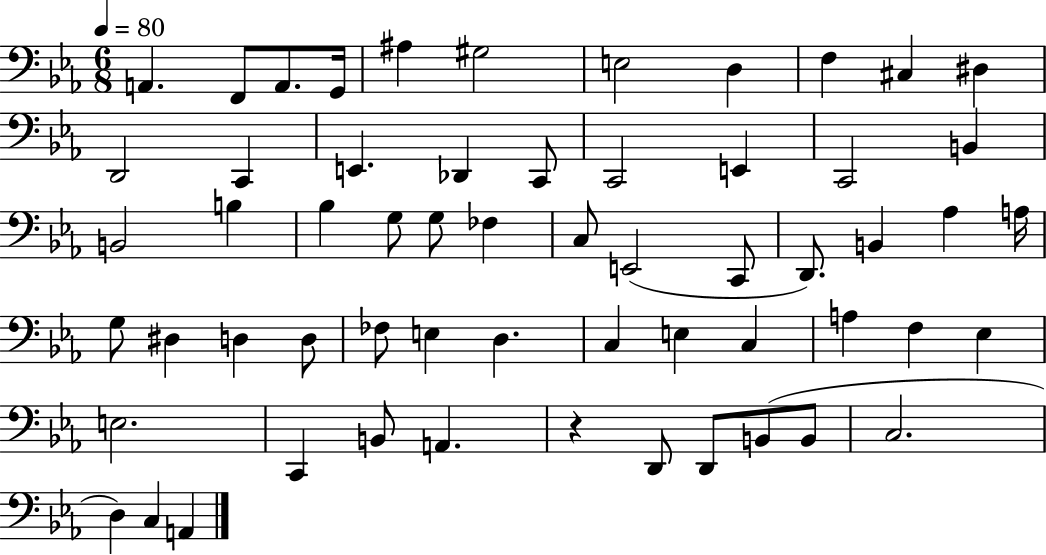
A2/q. F2/e A2/e. G2/s A#3/q G#3/h E3/h D3/q F3/q C#3/q D#3/q D2/h C2/q E2/q. Db2/q C2/e C2/h E2/q C2/h B2/q B2/h B3/q Bb3/q G3/e G3/e Fb3/q C3/e E2/h C2/e D2/e. B2/q Ab3/q A3/s G3/e D#3/q D3/q D3/e Fb3/e E3/q D3/q. C3/q E3/q C3/q A3/q F3/q Eb3/q E3/h. C2/q B2/e A2/q. R/q D2/e D2/e B2/e B2/e C3/h. D3/q C3/q A2/q